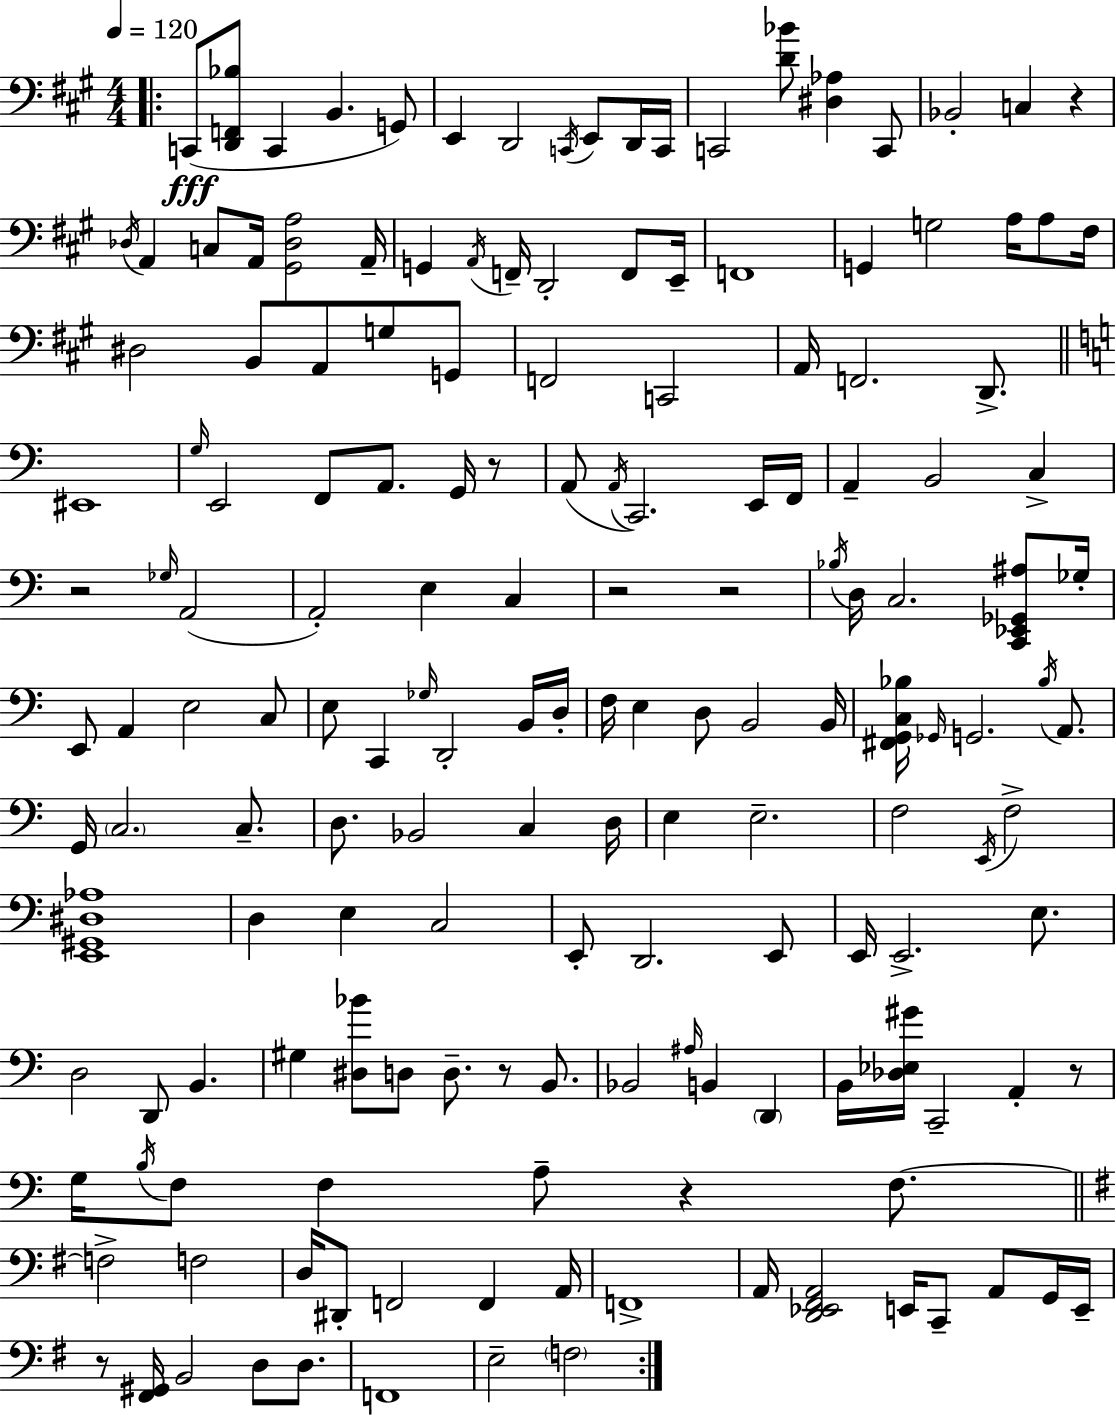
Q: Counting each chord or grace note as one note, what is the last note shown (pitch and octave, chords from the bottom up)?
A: F3